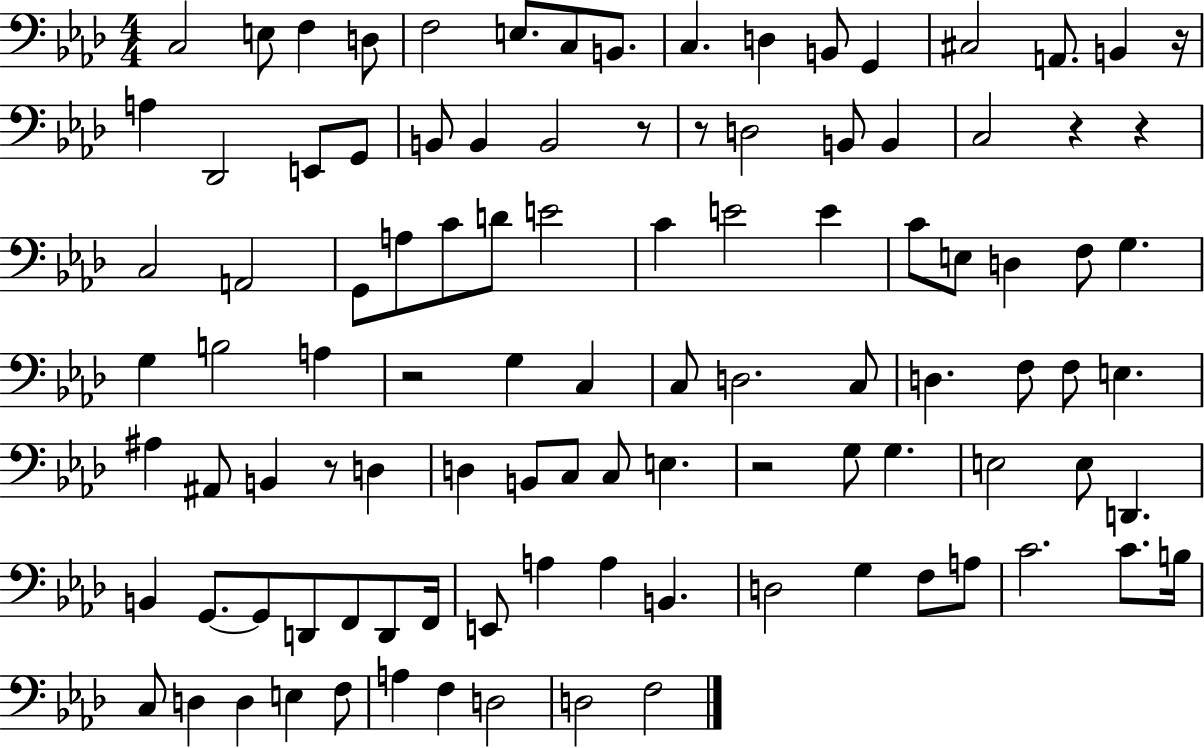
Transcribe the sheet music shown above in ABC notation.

X:1
T:
M:4/4
L:1/8
K:Ab clef=bass
C,4 =E, F,2 =D, | F,4 =E,3/2 C, =B,,3/2 | C,3 =D,2 =B,, G,,2 | ^C,4 =A,,3/2 =B,,2 z/2 |
=A,2 D,,4 =E,, G,, | =B,, =B,,2 =B,,4 z | z =D,4 =B,, =B,,2 | C,4 z2 z2 |
C,4 =A,,4 | G,, =A, C =D =E4 | C2 =E4 =E2 | C =E, =D,2 F, G,3 |
G,2 =B,4 =A,2 | z4 G,2 C,2 | C, =D,6 C, | =D,3 F, F, =E,3 |
^A,2 ^A,, =B,,2 z =D,2 | =D,2 =B,, C, C, =E,3 | z4 G, G,3 | =E,4 =E, =D,,3 |
=B,,2 G,,3/2- G,, =D,, F,, =D,, F,,/2 | =E,, =A,2 =A,2 =B,,3 | =D,4 G,2 F, =A, | C6 C3/2 =B,/2 |
C, =D,2 =D,2 =E,2 F, | =A,2 F,2 =D,4 | =D,4 F,4 |]